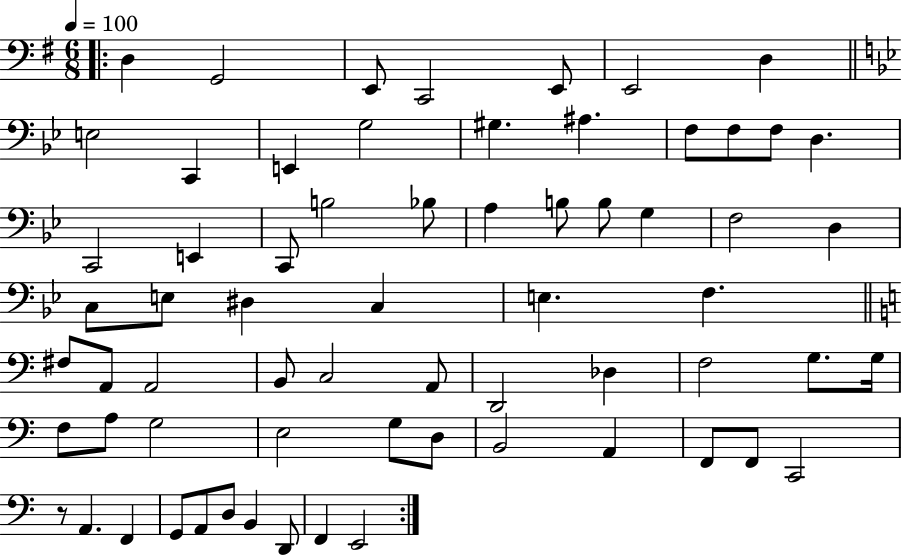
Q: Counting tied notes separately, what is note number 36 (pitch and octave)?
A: A2